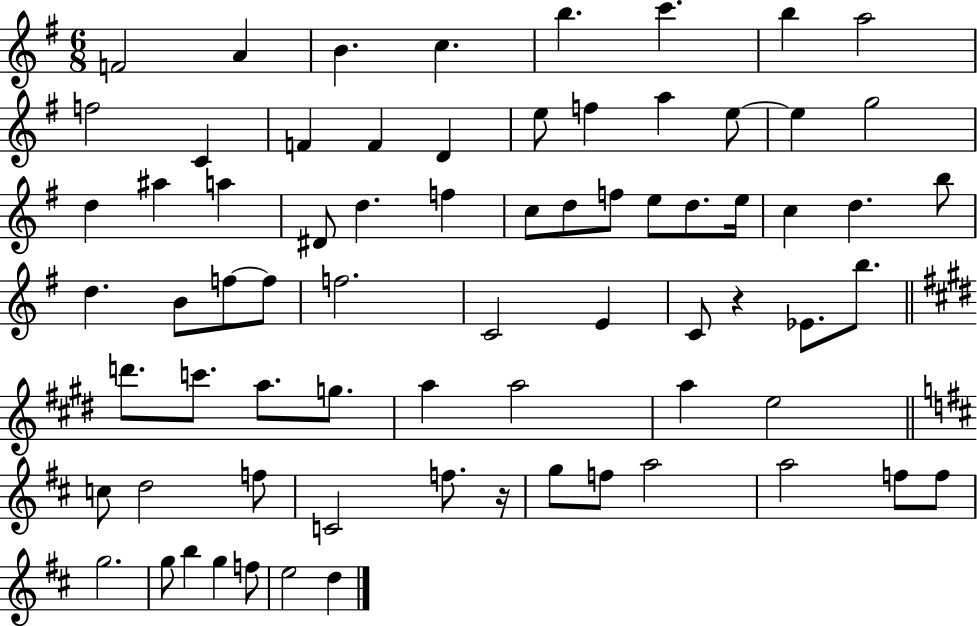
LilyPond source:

{
  \clef treble
  \numericTimeSignature
  \time 6/8
  \key g \major
  f'2 a'4 | b'4. c''4. | b''4. c'''4. | b''4 a''2 | \break f''2 c'4 | f'4 f'4 d'4 | e''8 f''4 a''4 e''8~ | e''4 g''2 | \break d''4 ais''4 a''4 | dis'8 d''4. f''4 | c''8 d''8 f''8 e''8 d''8. e''16 | c''4 d''4. b''8 | \break d''4. b'8 f''8~ f''8 | f''2. | c'2 e'4 | c'8 r4 ees'8. b''8. | \break \bar "||" \break \key e \major d'''8. c'''8. a''8. g''8. | a''4 a''2 | a''4 e''2 | \bar "||" \break \key d \major c''8 d''2 f''8 | c'2 f''8. r16 | g''8 f''8 a''2 | a''2 f''8 f''8 | \break g''2. | g''8 b''4 g''4 f''8 | e''2 d''4 | \bar "|."
}